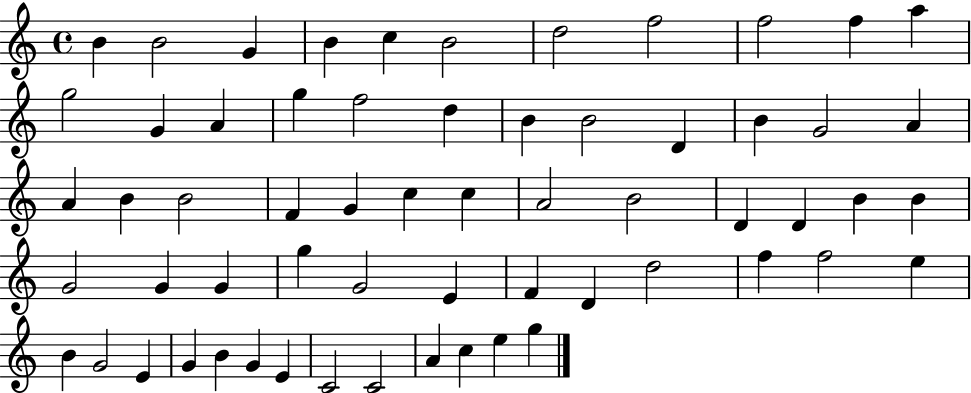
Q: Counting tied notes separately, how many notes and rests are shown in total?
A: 61